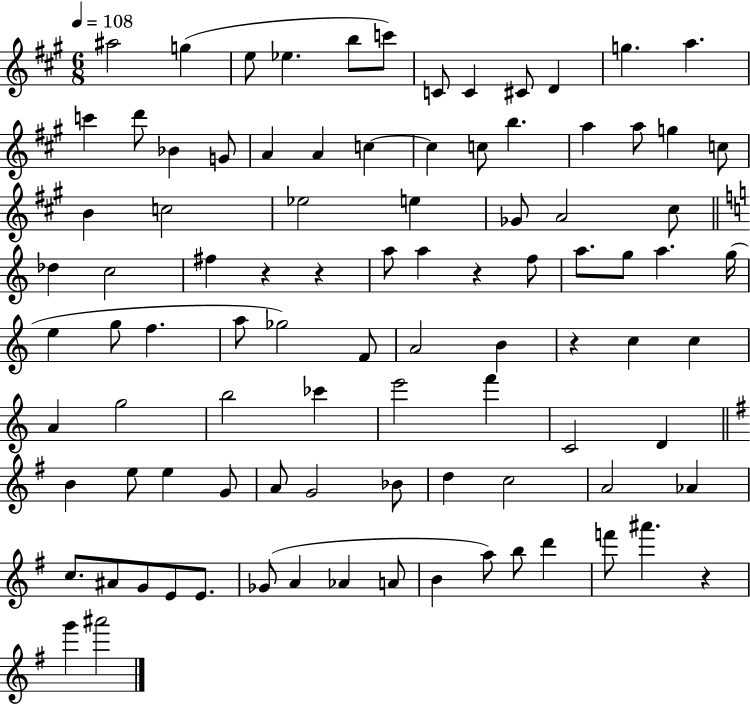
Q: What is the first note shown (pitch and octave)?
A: A#5